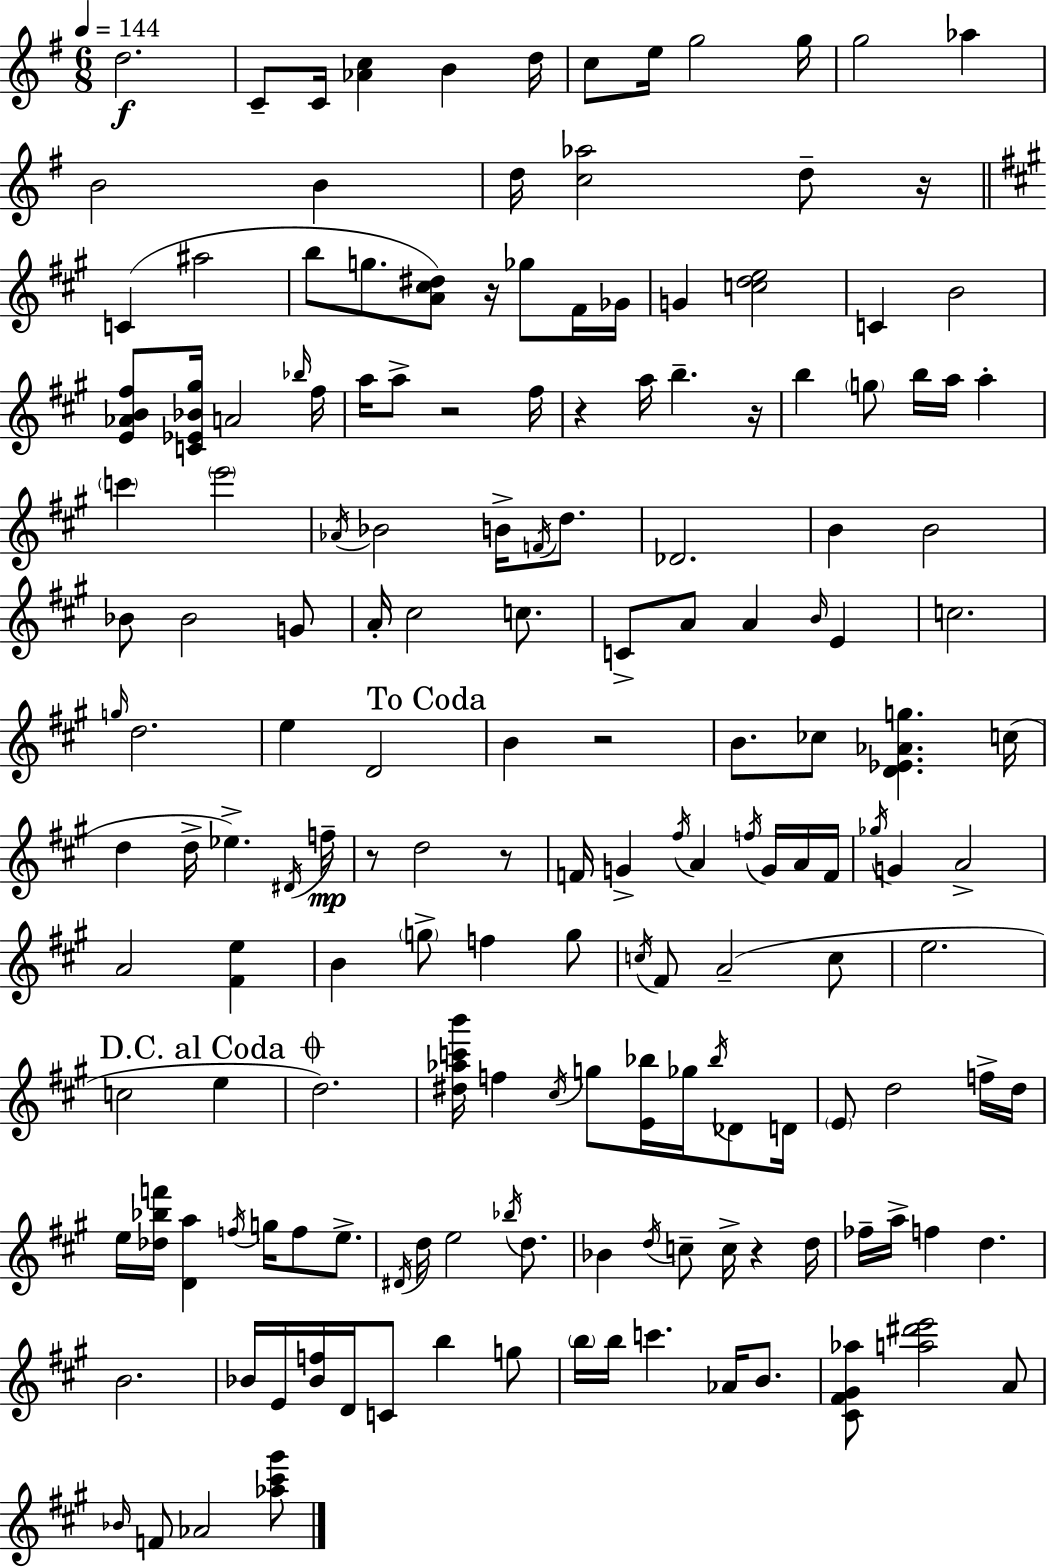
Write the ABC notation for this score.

X:1
T:
M:6/8
L:1/8
Q:1/4=144
K:Em
!f!d6 | !tenuto!C C/2 [_Ac]2 B2 d/2 | c e/2 g4 g/2 | g4 _a2 |
B4 B2 | d/2 [c_a]4 !tenuto!d z/2 ||
K:A
(=C2 ^a4 | b =g3/2 [Ac^d]) z/2 _g F/2 _G/2 | =G2 [=cde]4 | =C2 B4 |
[E_ABf] [=C_E_Bg]/2 =A4 {_b/2} f/2 | a/2 !accent!a z4 f/2 | z2 a/2 !tenuto!b3 z/2 | b2 =g b/2 a/2 .a2 |
=c'2 e'4 | {/_A/2} _B4 !accent!=B/2 {/=F/2} d3/2 | _D6 | B2 B4 |
_B _B4 =G | .A/2 c4 =c3/2 | !accent!=C A A2 {B/2} E2 | =c6 |
{=g/2} d6 | e2 D4 "^To Coda"| B2 z4 | B3/2 _c [D_E_A=g]3 (=c/2 |
d2 !accent!d/2 !accent!_e3) {/^D/2} !mp!!tenuto!=f/2 | z d4 z | =F/2 !accent!=G2 {/^f/2} A2 {/=f/2} =G/2 A/2 =F/2 | {/_g/2} =G2 !accent!A4 |
A4 [Fe]2 | B2 !accent!=g =f2 =g | {/=c/2} F (!tenuto!A4 =c | e6 |
=c4 e2 "^D.C. al Coda"| !coda!d6) | [^d_a=c'b']/2 =f2 {/^c/2} =g [E_b]/2 _g/2 {/_b/2} _D =D/2 | E d4 !accent!=f/2 d/2 |
e/2 [_d_b=f']/2 [=Da]2 {/=f/2} =g/2 =f !accent!e3/2 | {/^D/2} =d/2 e4 {/_b/2} =d3/2 | _B2 {/d/2} !tenuto!=c !accent!=c/2 z2 d/2 | !tenuto!_f/2 !accent!a/2 =f2 d3 |
B6 | _B/2 E/2 [_B=f]/2 D/2 =C =b2 =g | b/2 b/2 =c'3 _A/2 B3/2 | [CFG_a] [=a^d'e']4 =A |
{_B/2} =F _A4 [_ac'g'] |]